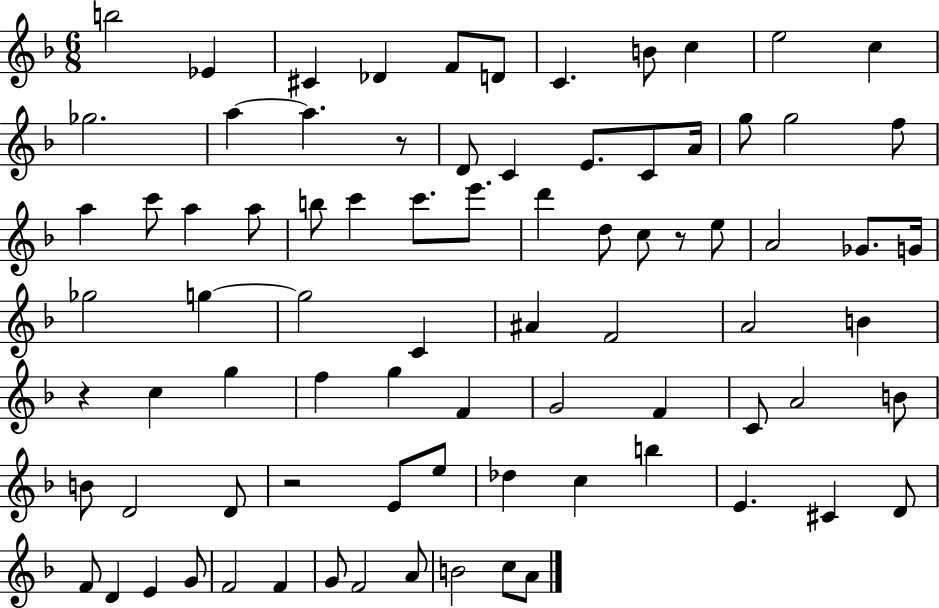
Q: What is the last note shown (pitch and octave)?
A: A4